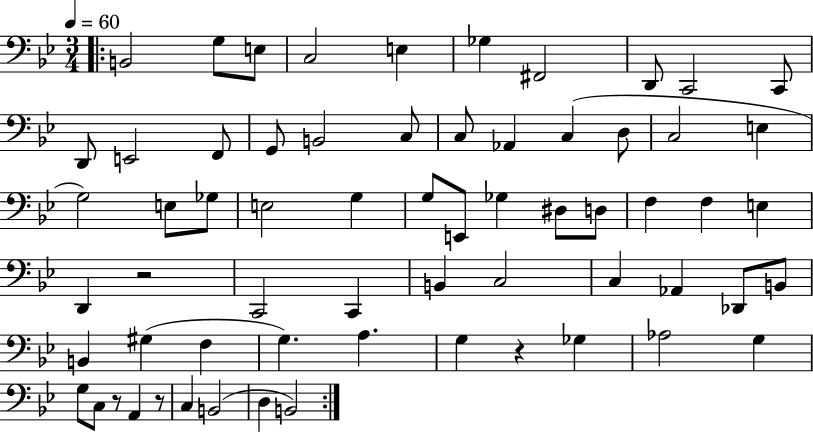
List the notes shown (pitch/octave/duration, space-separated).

B2/h G3/e E3/e C3/h E3/q Gb3/q F#2/h D2/e C2/h C2/e D2/e E2/h F2/e G2/e B2/h C3/e C3/e Ab2/q C3/q D3/e C3/h E3/q G3/h E3/e Gb3/e E3/h G3/q G3/e E2/e Gb3/q D#3/e D3/e F3/q F3/q E3/q D2/q R/h C2/h C2/q B2/q C3/h C3/q Ab2/q Db2/e B2/e B2/q G#3/q F3/q G3/q. A3/q. G3/q R/q Gb3/q Ab3/h G3/q G3/e C3/e R/e A2/q R/e C3/q B2/h D3/q B2/h